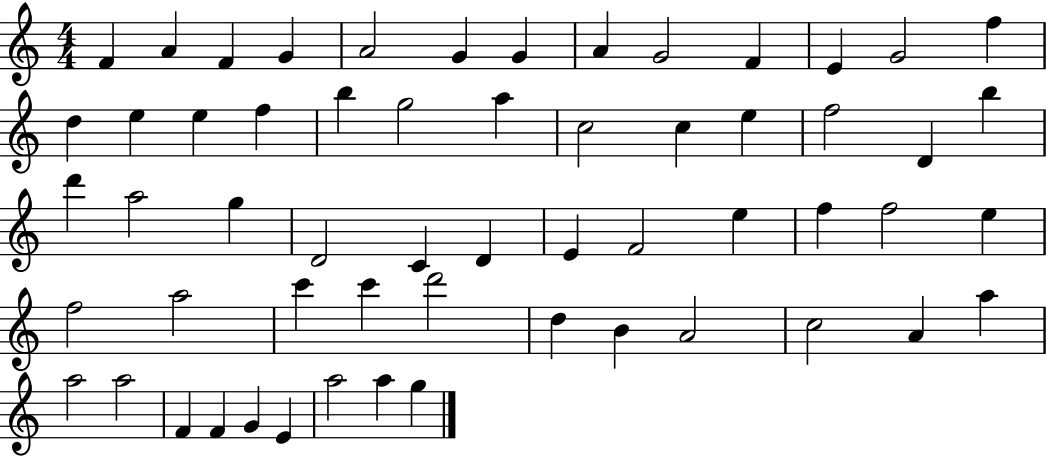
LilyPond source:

{
  \clef treble
  \numericTimeSignature
  \time 4/4
  \key c \major
  f'4 a'4 f'4 g'4 | a'2 g'4 g'4 | a'4 g'2 f'4 | e'4 g'2 f''4 | \break d''4 e''4 e''4 f''4 | b''4 g''2 a''4 | c''2 c''4 e''4 | f''2 d'4 b''4 | \break d'''4 a''2 g''4 | d'2 c'4 d'4 | e'4 f'2 e''4 | f''4 f''2 e''4 | \break f''2 a''2 | c'''4 c'''4 d'''2 | d''4 b'4 a'2 | c''2 a'4 a''4 | \break a''2 a''2 | f'4 f'4 g'4 e'4 | a''2 a''4 g''4 | \bar "|."
}